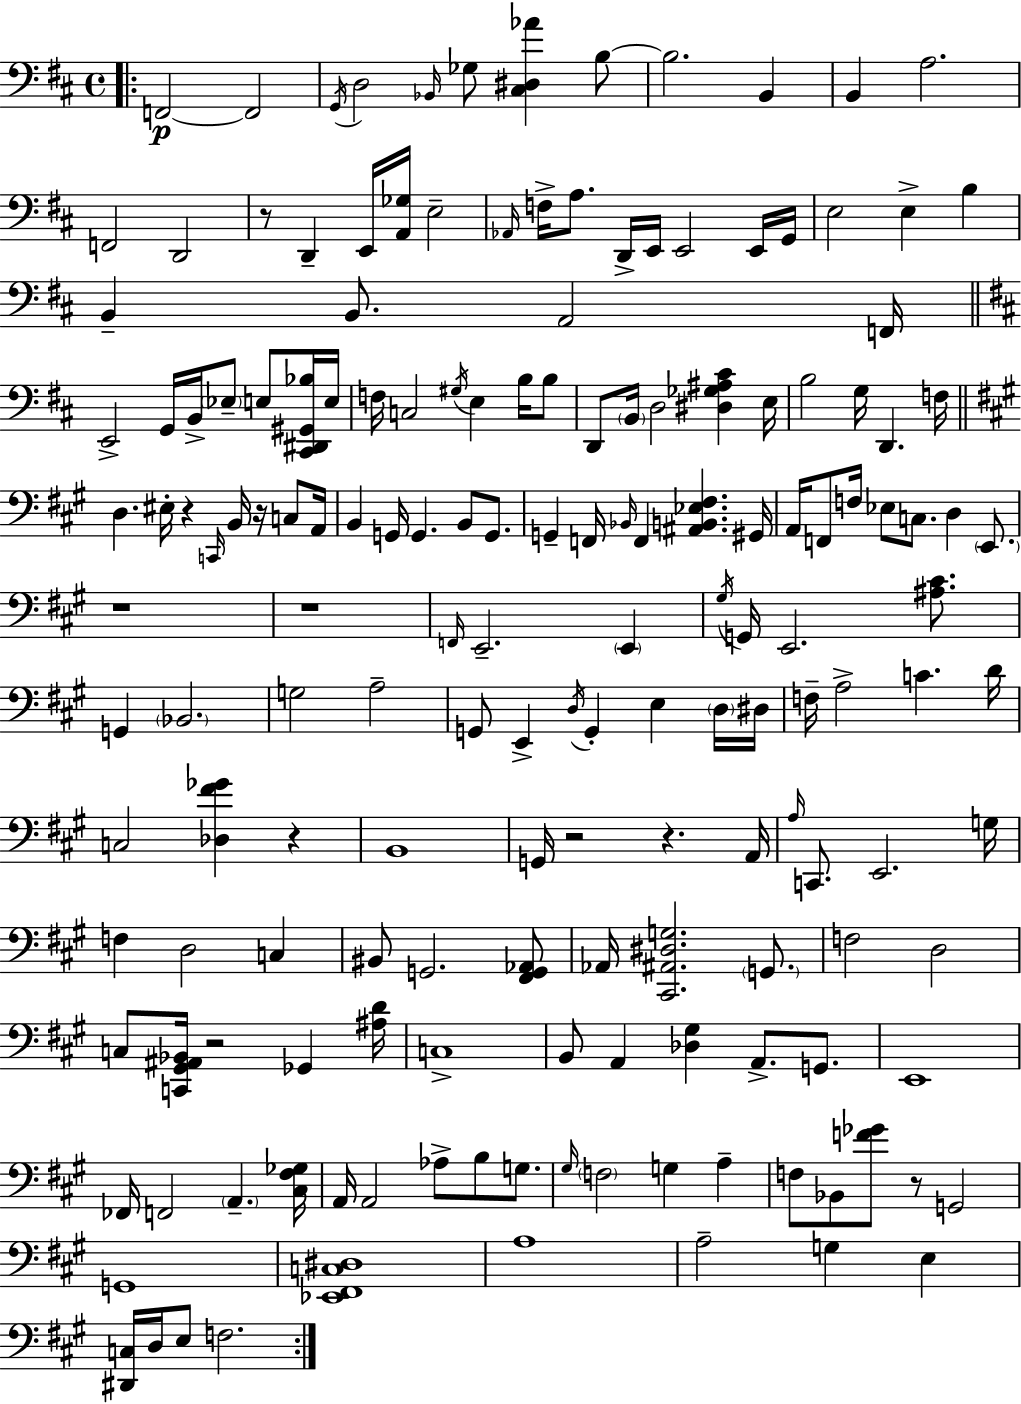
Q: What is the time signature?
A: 4/4